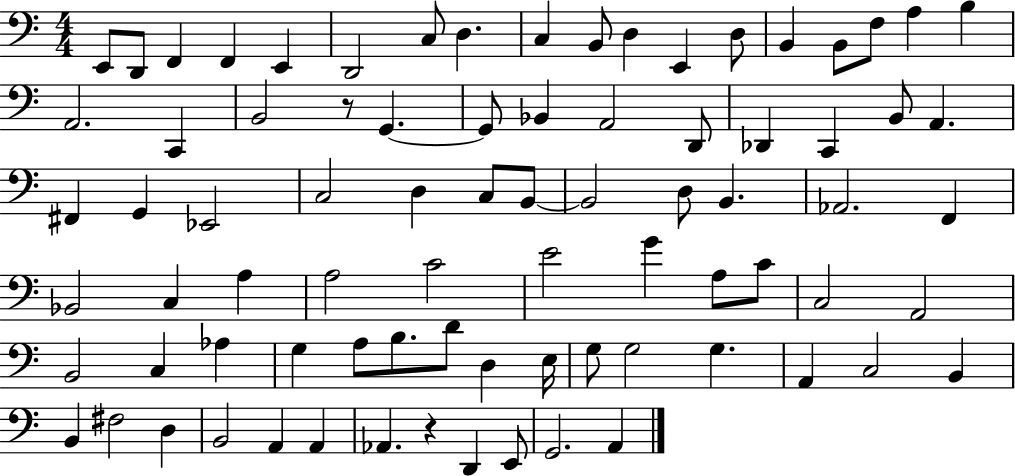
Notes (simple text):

E2/e D2/e F2/q F2/q E2/q D2/h C3/e D3/q. C3/q B2/e D3/q E2/q D3/e B2/q B2/e F3/e A3/q B3/q A2/h. C2/q B2/h R/e G2/q. G2/e Bb2/q A2/h D2/e Db2/q C2/q B2/e A2/q. F#2/q G2/q Eb2/h C3/h D3/q C3/e B2/e B2/h D3/e B2/q. Ab2/h. F2/q Bb2/h C3/q A3/q A3/h C4/h E4/h G4/q A3/e C4/e C3/h A2/h B2/h C3/q Ab3/q G3/q A3/e B3/e. D4/e D3/q E3/s G3/e G3/h G3/q. A2/q C3/h B2/q B2/q F#3/h D3/q B2/h A2/q A2/q Ab2/q. R/q D2/q E2/e G2/h. A2/q